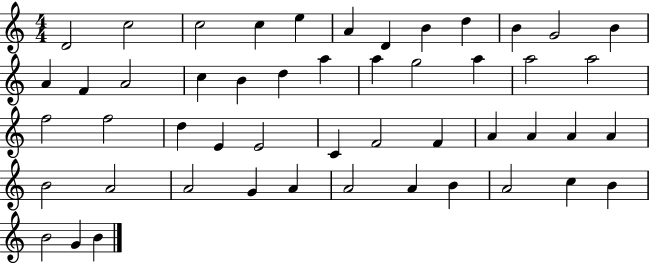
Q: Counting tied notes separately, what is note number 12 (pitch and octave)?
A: B4